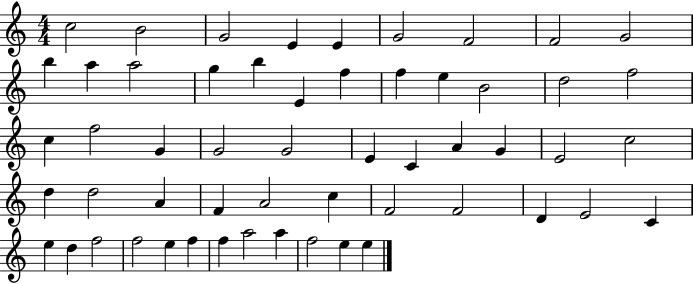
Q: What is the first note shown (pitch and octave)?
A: C5